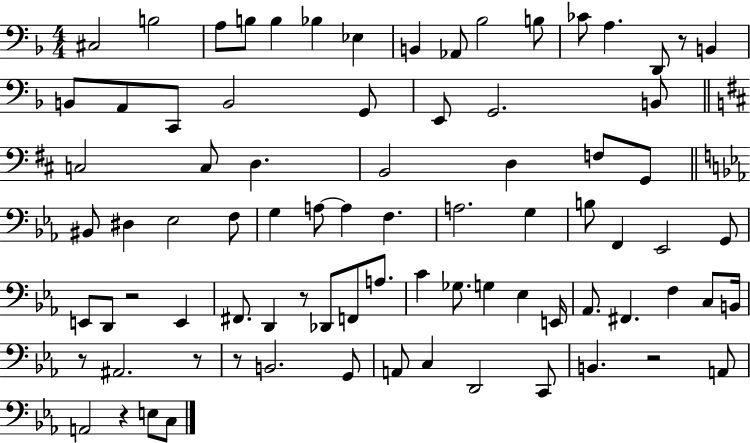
X:1
T:
M:4/4
L:1/8
K:F clef=bass
^C,4 =B,4 | A, =B, =B,2 _B,2 _E,2 | =B,,2 _A,, _B,4 =B, | _C A,3 D,, z =B,,2 |
=B,, A,, C,, =B,,4 G,, | E,, G,,6 =B,, ||
K:D clef=bass
=C,4 =C, D,3 | B,,4 D,2 =F, G,, ||
K:Cm clef=bass
^B,, ^D,2 E,4 F, | G,2 =A,- =A,2 F,3 | =A,6 G,2 | =B, F,,2 E,,4 G,, |
=E,, D,, z4 =E,,2 | ^F,,3/2 D,,2 z _D,, =F,, =A,3/2 | C2 _G,3/2 =G,2 E,2 =E,,/2 | A,,3/2 ^F,,3 =F,2 C, =B,,/2 |
z ^A,,6 z | z =B,,6 G,, | =A,, C,2 D,,4 C,, | =B,,3 z4 =A,, |
=A,,4 z2 =E, C, |]